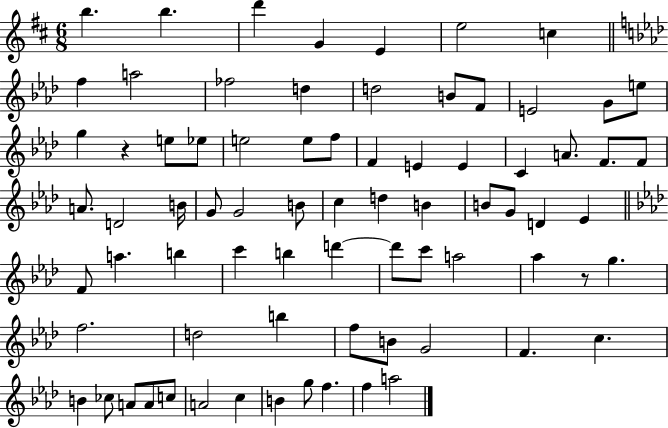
{
  \clef treble
  \numericTimeSignature
  \time 6/8
  \key d \major
  b''4. b''4. | d'''4 g'4 e'4 | e''2 c''4 | \bar "||" \break \key f \minor f''4 a''2 | fes''2 d''4 | d''2 b'8 f'8 | e'2 g'8 e''8 | \break g''4 r4 e''8 ees''8 | e''2 e''8 f''8 | f'4 e'4 e'4 | c'4 a'8. f'8. f'8 | \break a'8. d'2 b'16 | g'8 g'2 b'8 | c''4 d''4 b'4 | b'8 g'8 d'4 ees'4 | \break \bar "||" \break \key f \minor f'8 a''4. b''4 | c'''4 b''4 d'''4~ | d'''8 c'''8 a''2 | aes''4 r8 g''4. | \break f''2. | d''2 b''4 | f''8 b'8 g'2 | f'4. c''4. | \break b'4 ces''8 a'8 a'8 c''8 | a'2 c''4 | b'4 g''8 f''4. | f''4 a''2 | \break \bar "|."
}